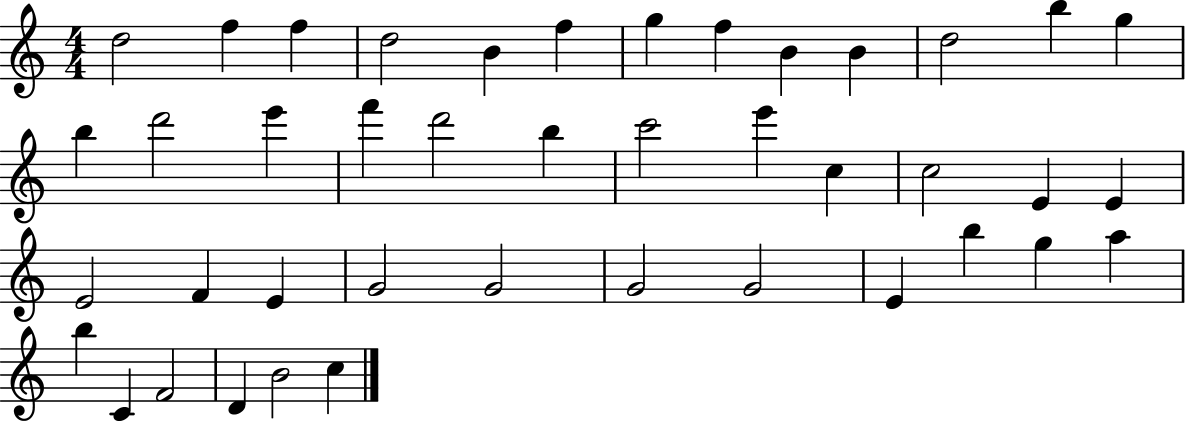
D5/h F5/q F5/q D5/h B4/q F5/q G5/q F5/q B4/q B4/q D5/h B5/q G5/q B5/q D6/h E6/q F6/q D6/h B5/q C6/h E6/q C5/q C5/h E4/q E4/q E4/h F4/q E4/q G4/h G4/h G4/h G4/h E4/q B5/q G5/q A5/q B5/q C4/q F4/h D4/q B4/h C5/q